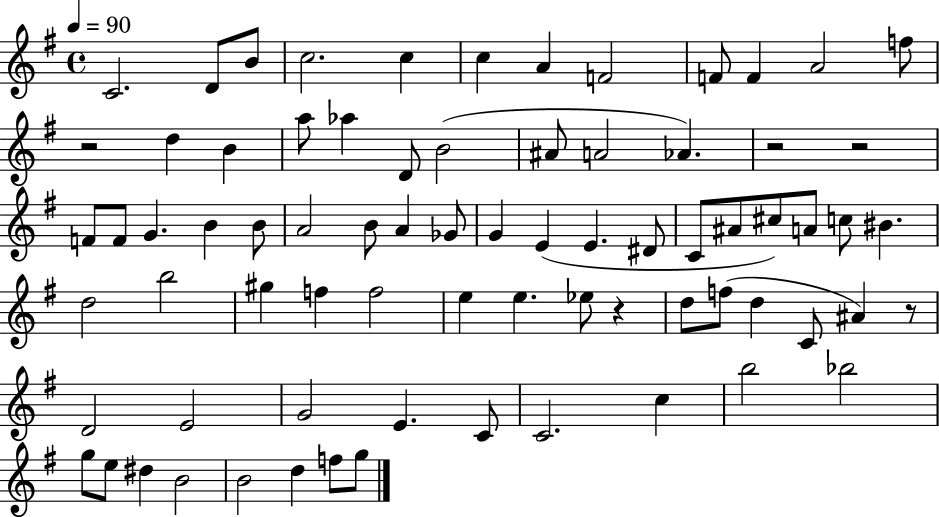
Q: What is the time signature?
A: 4/4